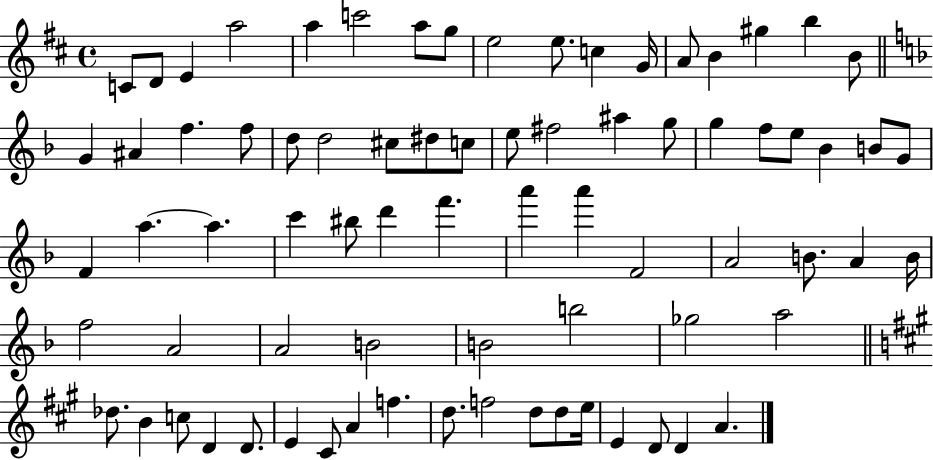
{
  \clef treble
  \time 4/4
  \defaultTimeSignature
  \key d \major
  c'8 d'8 e'4 a''2 | a''4 c'''2 a''8 g''8 | e''2 e''8. c''4 g'16 | a'8 b'4 gis''4 b''4 b'8 | \break \bar "||" \break \key f \major g'4 ais'4 f''4. f''8 | d''8 d''2 cis''8 dis''8 c''8 | e''8 fis''2 ais''4 g''8 | g''4 f''8 e''8 bes'4 b'8 g'8 | \break f'4 a''4.~ a''4. | c'''4 bis''8 d'''4 f'''4. | a'''4 a'''4 f'2 | a'2 b'8. a'4 b'16 | \break f''2 a'2 | a'2 b'2 | b'2 b''2 | ges''2 a''2 | \break \bar "||" \break \key a \major des''8. b'4 c''8 d'4 d'8. | e'4 cis'8 a'4 f''4. | d''8. f''2 d''8 d''8 e''16 | e'4 d'8 d'4 a'4. | \break \bar "|."
}